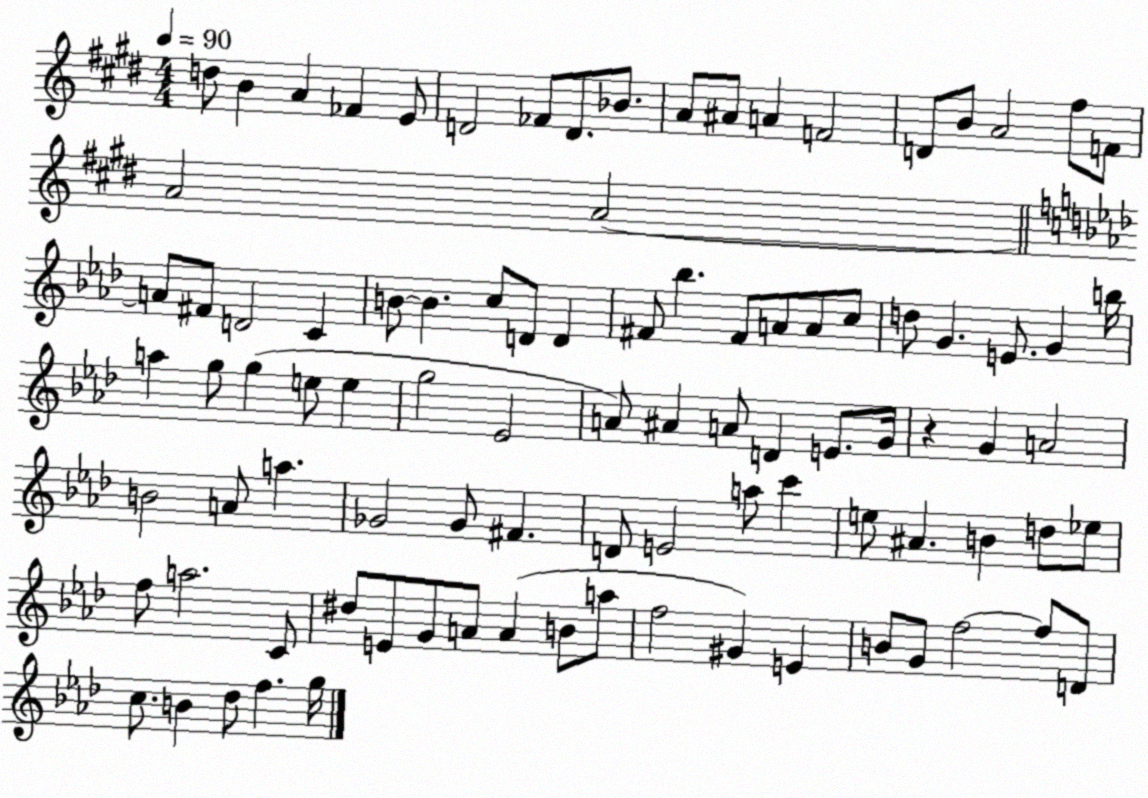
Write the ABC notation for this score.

X:1
T:
M:4/4
L:1/8
Q:1/4=90
K:E
=d B2 A2 _F2 E | =D4 _F =D3/2 _B3/2 | A ^A =A2 =F4 | =D B A4 f =F |
A4 A4- ||
K:Fm
=A ^F =D4 C2 | =B- =B3 c =D =D2 | ^F b3 ^F =A =A c | =d G3 =E3/2 G2 =b/2 |
=a2 g (g2 =e =e2 | g4 E4 | =A) ^A2 =A =D2 =E3/2 G/2 | z2 G2 =A4 |
=B4 =A =a3 | _G4 _G ^F3 | =D =E4 =a c'2 | =e ^A3 =B2 =d _e |
f =a6 C | ^d =E G =A (=A2 =B =a | f4 ^G2) =E2 | =B G f4- f =D |
c3/2 =B2 d f3 g/2 |]